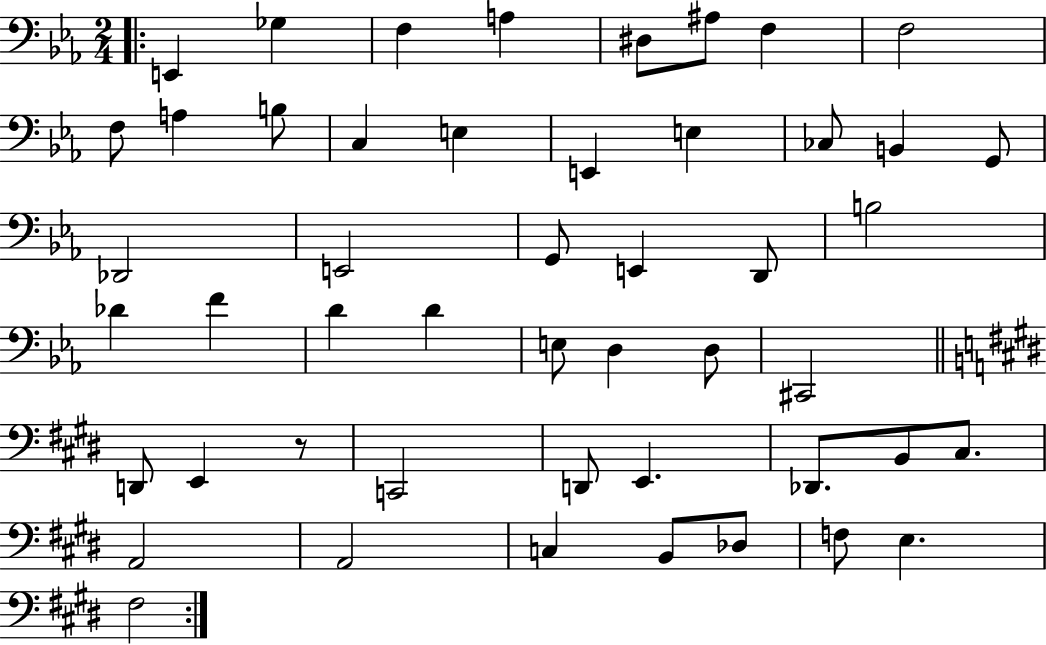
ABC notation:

X:1
T:
M:2/4
L:1/8
K:Eb clef=bass
|: =E,,2 _G,2 | F,2 =A,2 | ^D, ^A, F,2 | F,4 |
F, =A,2 =B, | C,2 =E,2 | =E,,2 =E,2 | _C, =B,,2 G,, |
_D,,4 | =E,,4 | G,, =E,,2 D,, | =B,4 |
_D2 F2 | D2 D2 | =E, D,2 D, | ^C,,4 ||
K:E clef=bass
=D,, E,,2 z | =C,,4 | =D,, E,,3 | _D,,3/2 B,, C,3/2 |
A,,4 | A,,4 | =C,2 B,, _D, | =F, E,3 |
F,4 :|